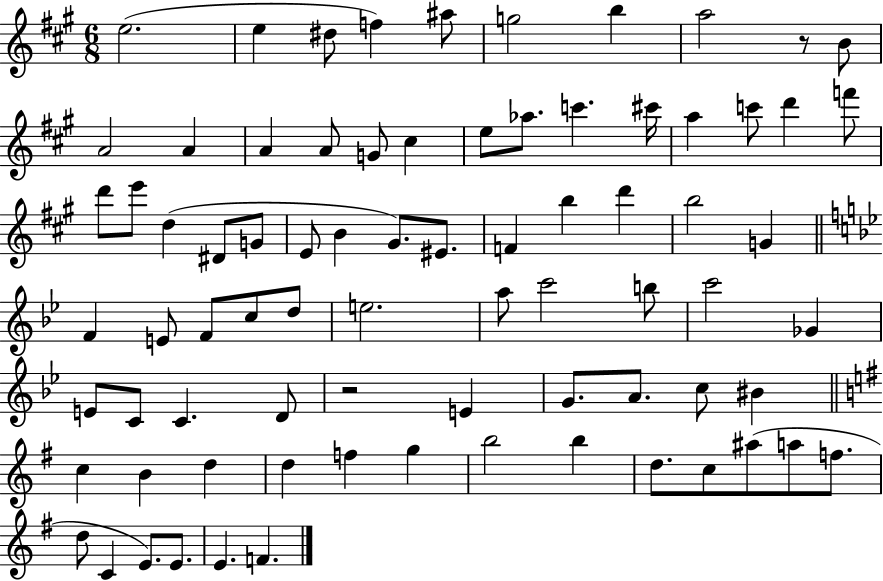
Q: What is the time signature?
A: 6/8